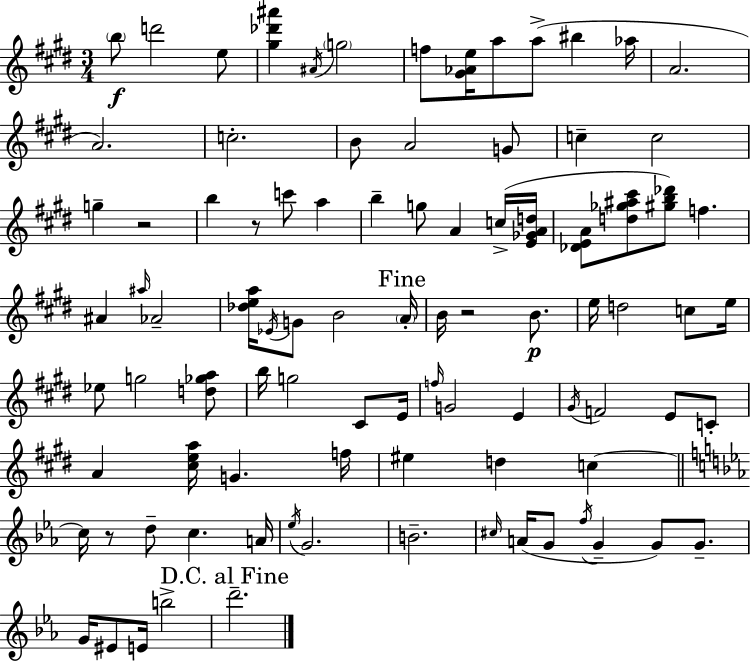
B5/e D6/h E5/e [G#5,Db6,A#6]/q {A#4/s} G5/h F5/e [G#4,Ab4,E5]/s A5/e A5/e B#5/q Ab5/s A4/h. A4/h. C5/h. B4/e A4/h G4/e C5/q C5/h G5/q R/h B5/q R/e C6/e A5/q B5/q G5/e A4/q C5/s [E4,Gb4,A4,D5]/s [Db4,E4,A4]/e [D5,Gb5,A#5,C#6]/e [G#5,B5,Db6]/e F5/q. A#4/q {A#5/s} Ab4/h [Db5,E5,A5]/s {Eb4/s} G4/e B4/h A4/s B4/s R/h B4/e. E5/s D5/h C5/e E5/s Eb5/e G5/h [D5,Gb5,A5]/e B5/s G5/h C#4/e E4/s {F5/s} G4/h E4/q {G#4/s} F4/h E4/e C4/e A4/q [C#5,E5,A5]/s G4/q. F5/s E#5/q D5/q C5/q C5/s R/e D5/e C5/q. A4/s {Eb5/s} G4/h. B4/h. {C#5/s} A4/s G4/e {F5/s} G4/q G4/e G4/e. G4/s E#4/e E4/s B5/h D6/h.